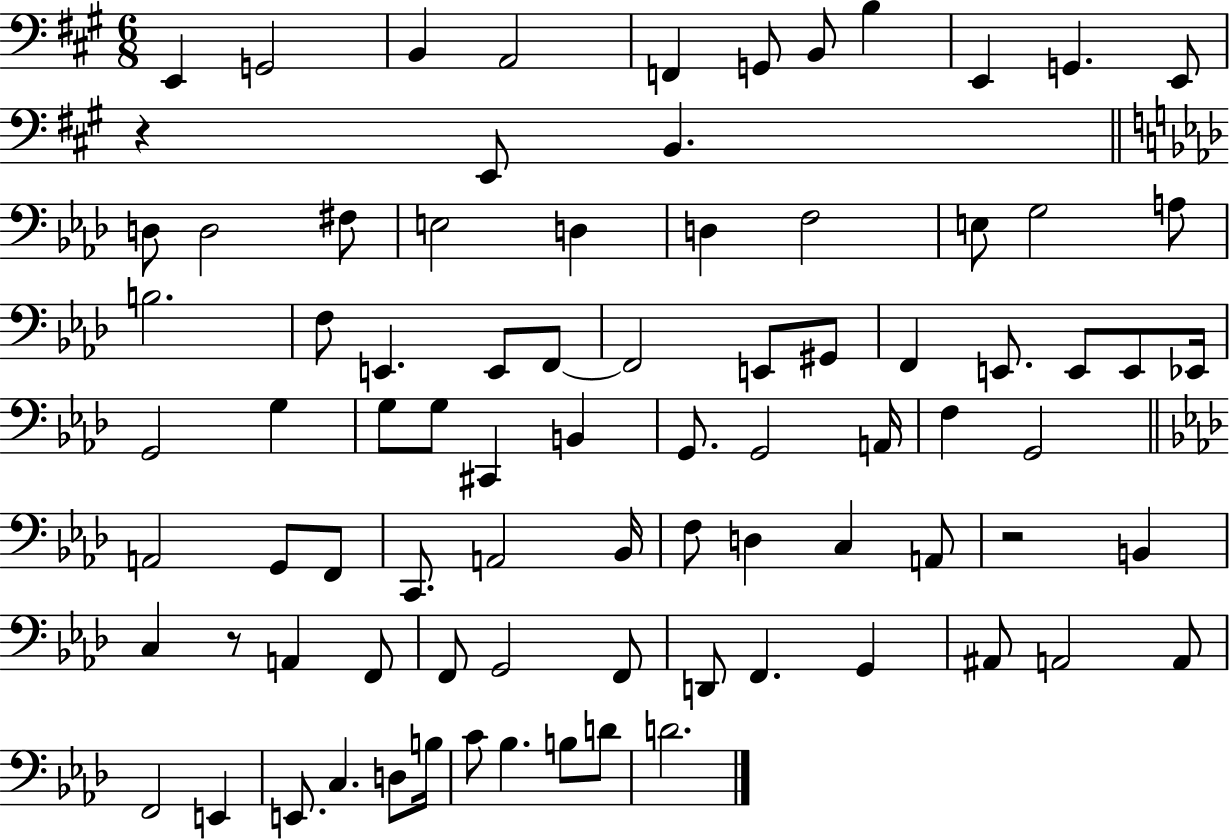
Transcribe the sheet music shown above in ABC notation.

X:1
T:
M:6/8
L:1/8
K:A clef=bass
E,,2 =G,,4 | B,,2 A,,4 | =F,,2 =G,, B,, B,2 | E,,2 =G,,3 E,, |
z2 E,, B,,3 ||
K:Fm clef=bass
=D, =D,4 ^F, | =E,4 =D,2 | =D,2 F,4 | =E, G,4 =A, |
=B,6 | F, =E,,3 =E,, F,,- | F,,4 =E,, ^G,, | F,,2 =E,,3/2 =E,, =E,, _E,,/2 |
G,,4 G,2 | G, G, ^C,,2 =B,,2 | G,,3/2 G,,4 =A,,/2 | F,2 G,,4 ||
K:Fm clef=bass
=A,,4 G,, F,, | C,,3/2 =A,,4 B,,/2 | F, =D,2 C,2 =A,, | z4 =B,,2 |
C,2 z =A,,2 F,, | F,, G,,4 F,, | =D,, F,,3 G,,2 | ^A,, =A,,4 =A,, |
F,,4 =E,,2 | =E,,3/2 C,3 =D, =B,/2 | C B,3 =B, =D | =D6 |]